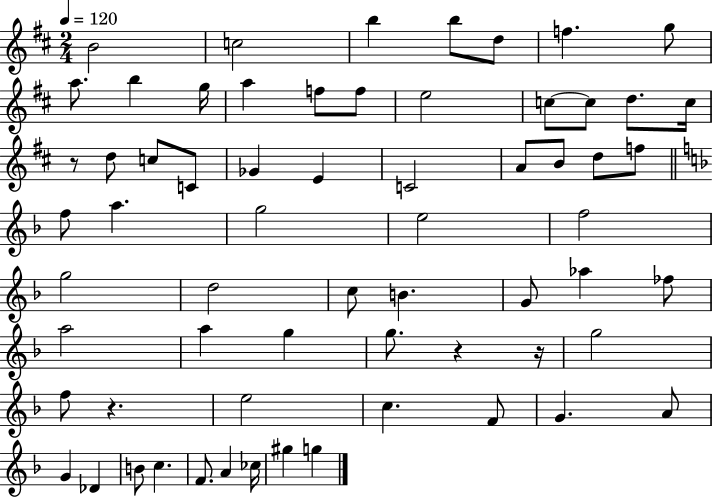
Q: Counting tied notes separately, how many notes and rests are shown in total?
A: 64